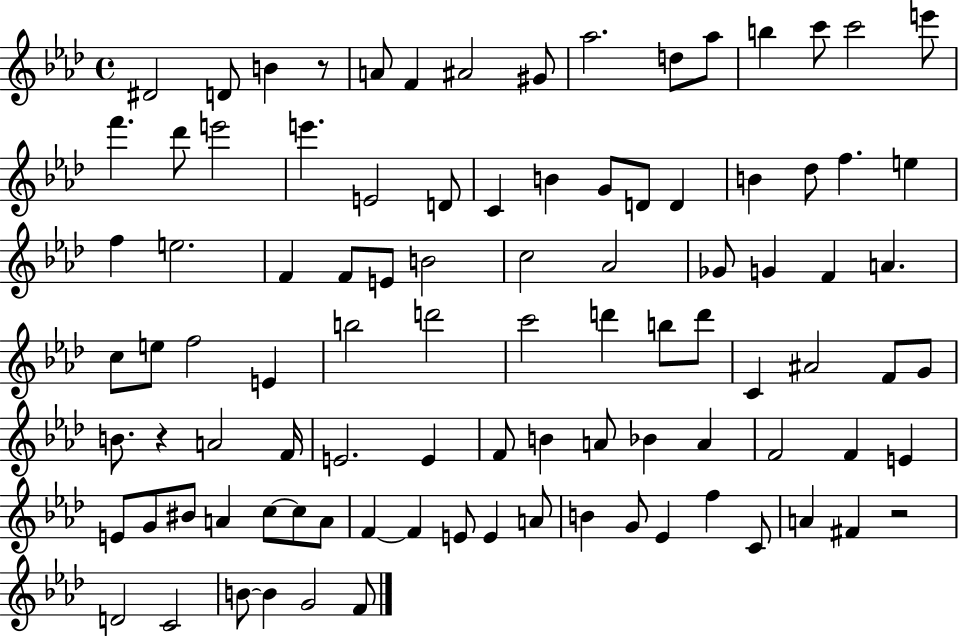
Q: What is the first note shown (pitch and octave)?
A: D#4